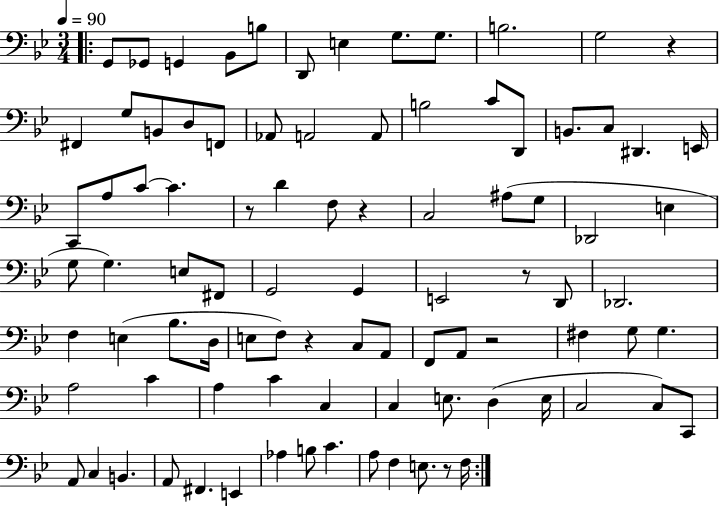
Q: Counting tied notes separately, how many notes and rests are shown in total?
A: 91